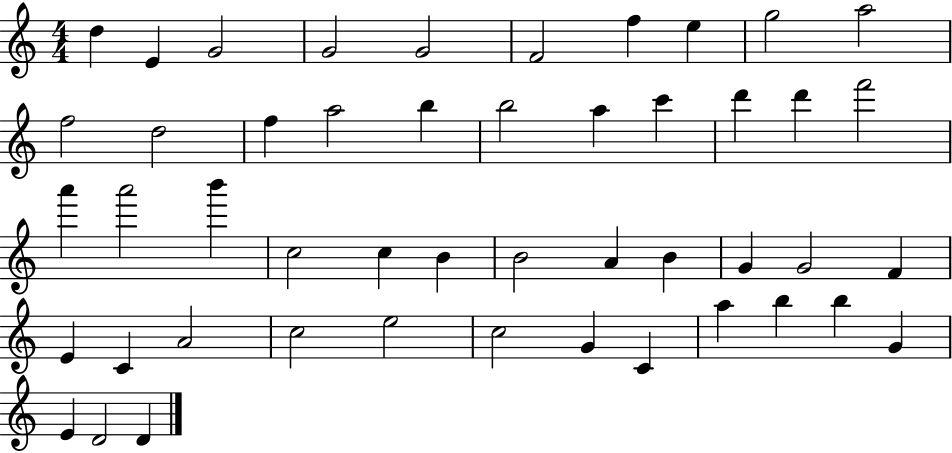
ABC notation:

X:1
T:
M:4/4
L:1/8
K:C
d2 E2 G4 | G4 G4 | F4 f2 e2 | g4 a4 |
f4 d4 | f2 a4 b2 | b4 a2 c'2 | d'2 d'2 f'4 |
a'2 a'4 b'2 | c4 c2 B2 | B4 A2 B2 | G2 G4 F2 |
E2 C2 A4 | c4 e4 | c4 G2 C2 | a2 b2 b2 G2 |
E2 D4 D2 |]